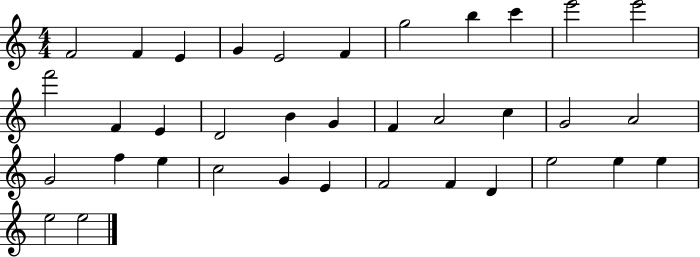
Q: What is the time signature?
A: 4/4